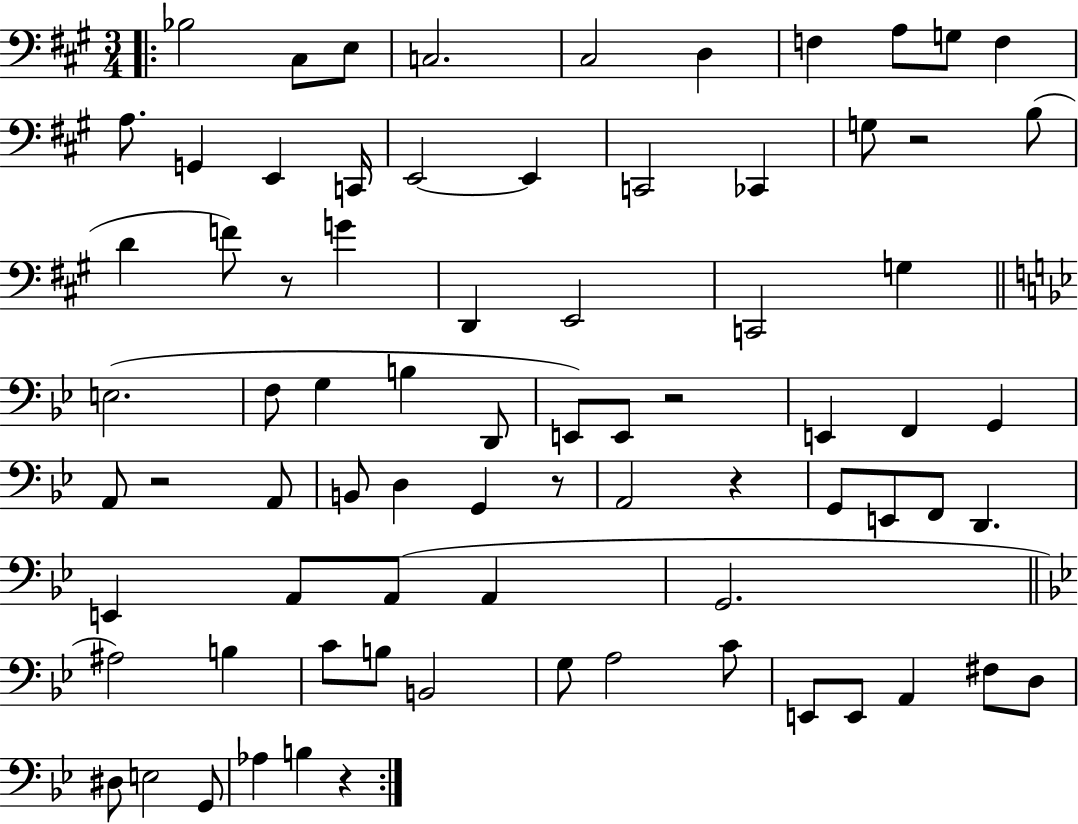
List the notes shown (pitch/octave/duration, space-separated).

Bb3/h C#3/e E3/e C3/h. C#3/h D3/q F3/q A3/e G3/e F3/q A3/e. G2/q E2/q C2/s E2/h E2/q C2/h Cb2/q G3/e R/h B3/e D4/q F4/e R/e G4/q D2/q E2/h C2/h G3/q E3/h. F3/e G3/q B3/q D2/e E2/e E2/e R/h E2/q F2/q G2/q A2/e R/h A2/e B2/e D3/q G2/q R/e A2/h R/q G2/e E2/e F2/e D2/q. E2/q A2/e A2/e A2/q G2/h. A#3/h B3/q C4/e B3/e B2/h G3/e A3/h C4/e E2/e E2/e A2/q F#3/e D3/e D#3/e E3/h G2/e Ab3/q B3/q R/q